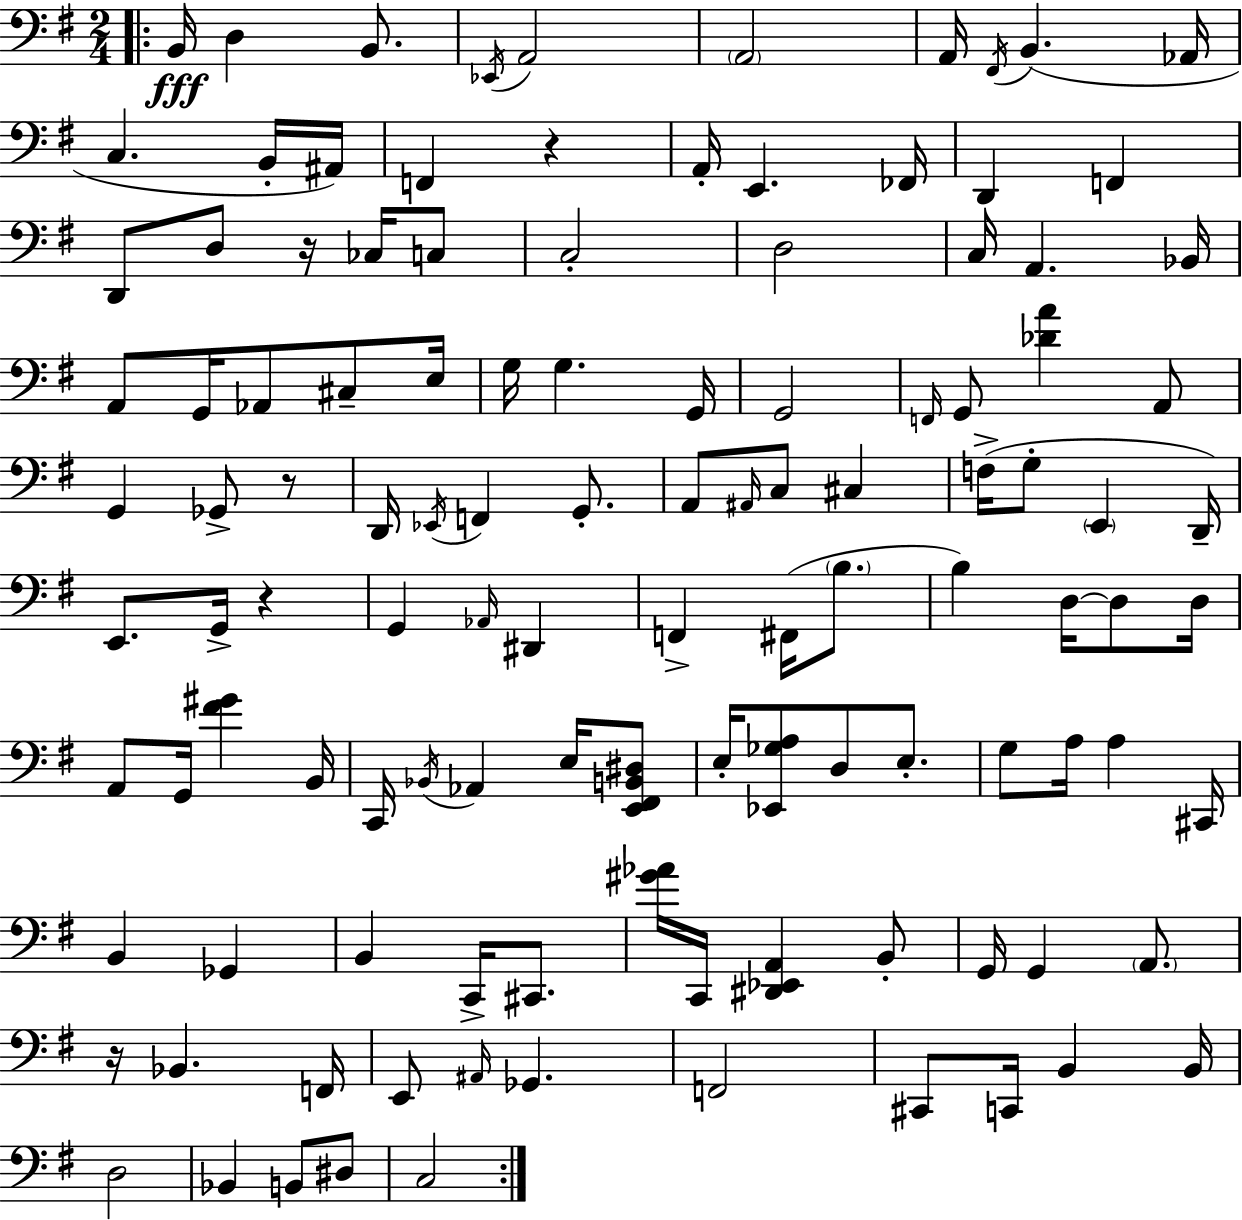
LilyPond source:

{
  \clef bass
  \numericTimeSignature
  \time 2/4
  \key e \minor
  \repeat volta 2 { \bar ".|:" b,16\fff d4 b,8. | \acciaccatura { ees,16 } a,2 | \parenthesize a,2 | a,16 \acciaccatura { fis,16 }( b,4. aes,16 | \break c4. b,16-. ais,16) | f,4 r4 | a,16-. e,4. fes,16 | d,4 f,4 | \break d,8 d8 r16 ces16 c8 | c2-. | d2 | c16 a,4. bes,16 | \break a,8 g,16 aes,8 cis8-- e16 | g16 g4. g,16 | g,2 | \grace { f,16 } g,8 <des' a'>4 a,8 | \break g,4 ges,8-> r8 | d,16 \acciaccatura { ees,16 } f,4 g,8.-. | a,8 \grace { ais,16 } c8 cis4 | f16->( g8-. \parenthesize e,4 d,16--) | \break e,8. g,16-> r4 | g,4 \grace { aes,16 } dis,4 | f,4-> fis,16( \parenthesize b8. | b4) d16~ d8 d16 | \break a,8 g,16 <fis' gis'>4 b,16 | c,16 \acciaccatura { bes,16 } aes,4 e16 <e, fis, b, dis>8 | e16-. <ees, ges a>8 d8 e8.-. | g8 a16 a4 cis,16 | \break b,4 ges,4 | b,4 c,16-> cis,8. | <gis' aes'>16 c,16 <dis, ees, a,>4 b,8-. | g,16 g,4 \parenthesize a,8. | \break r16 bes,4. f,16 | e,8 \grace { ais,16 } ges,4. | f,2 | cis,8 c,16 b,4 b,16 | \break d2 | bes,4 b,8 dis8 | c2 | }
}